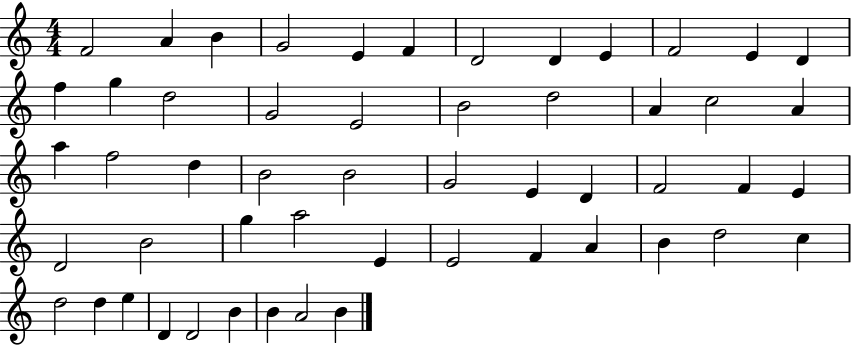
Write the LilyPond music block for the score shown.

{
  \clef treble
  \numericTimeSignature
  \time 4/4
  \key c \major
  f'2 a'4 b'4 | g'2 e'4 f'4 | d'2 d'4 e'4 | f'2 e'4 d'4 | \break f''4 g''4 d''2 | g'2 e'2 | b'2 d''2 | a'4 c''2 a'4 | \break a''4 f''2 d''4 | b'2 b'2 | g'2 e'4 d'4 | f'2 f'4 e'4 | \break d'2 b'2 | g''4 a''2 e'4 | e'2 f'4 a'4 | b'4 d''2 c''4 | \break d''2 d''4 e''4 | d'4 d'2 b'4 | b'4 a'2 b'4 | \bar "|."
}